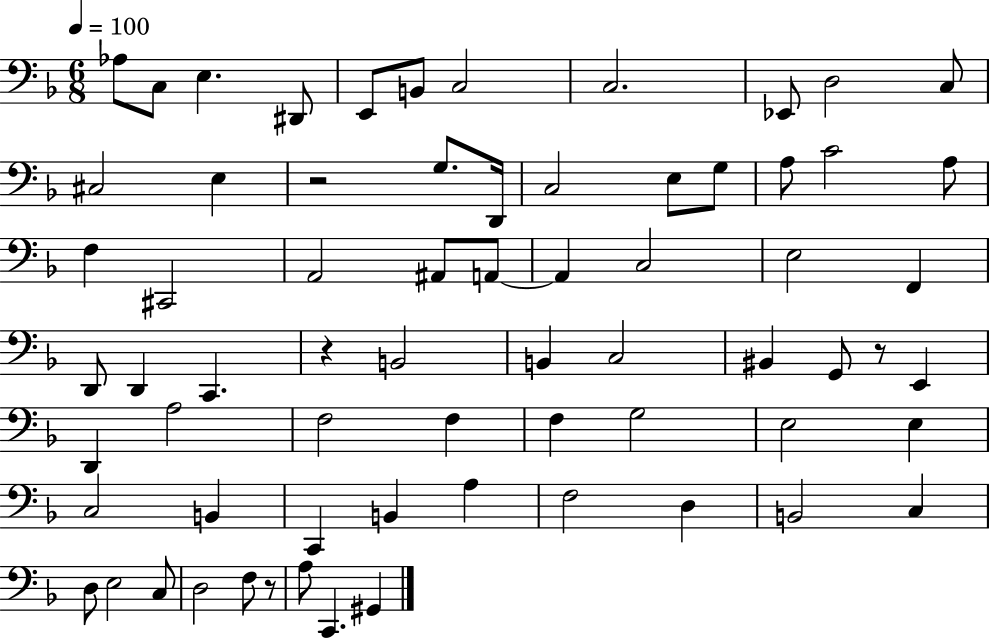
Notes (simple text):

Ab3/e C3/e E3/q. D#2/e E2/e B2/e C3/h C3/h. Eb2/e D3/h C3/e C#3/h E3/q R/h G3/e. D2/s C3/h E3/e G3/e A3/e C4/h A3/e F3/q C#2/h A2/h A#2/e A2/e A2/q C3/h E3/h F2/q D2/e D2/q C2/q. R/q B2/h B2/q C3/h B#2/q G2/e R/e E2/q D2/q A3/h F3/h F3/q F3/q G3/h E3/h E3/q C3/h B2/q C2/q B2/q A3/q F3/h D3/q B2/h C3/q D3/e E3/h C3/e D3/h F3/e R/e A3/e C2/q. G#2/q